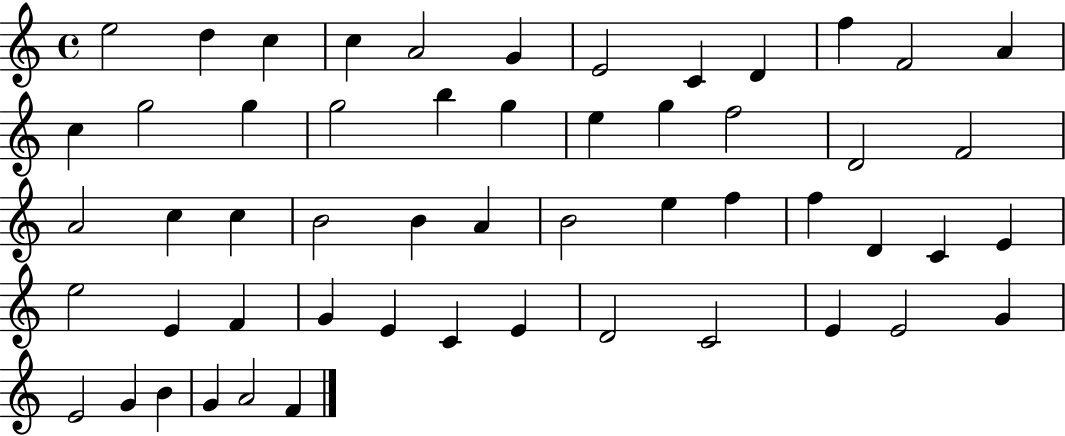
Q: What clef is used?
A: treble